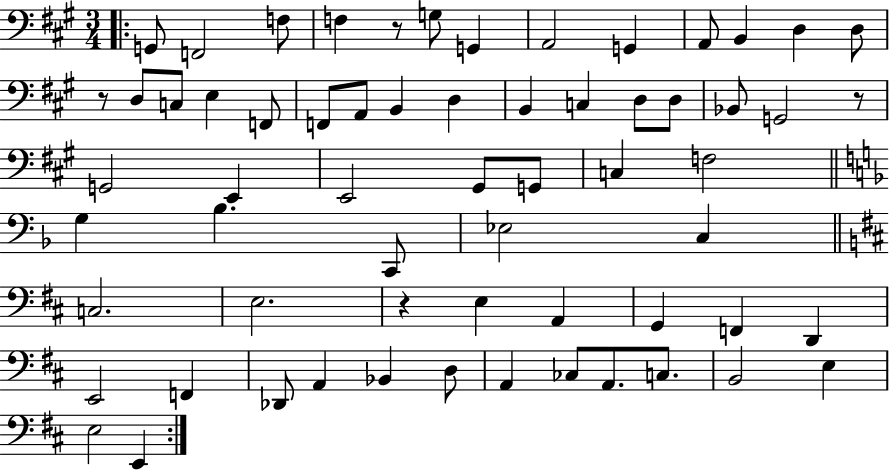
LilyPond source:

{
  \clef bass
  \numericTimeSignature
  \time 3/4
  \key a \major
  \repeat volta 2 { \bar ".|:" g,8 f,2 f8 | f4 r8 g8 g,4 | a,2 g,4 | a,8 b,4 d4 d8 | \break r8 d8 c8 e4 f,8 | f,8 a,8 b,4 d4 | b,4 c4 d8 d8 | bes,8 g,2 r8 | \break g,2 e,4 | e,2 gis,8 g,8 | c4 f2 | \bar "||" \break \key d \minor g4 bes4. c,8 | ees2 c4 | \bar "||" \break \key d \major c2. | e2. | r4 e4 a,4 | g,4 f,4 d,4 | \break e,2 f,4 | des,8 a,4 bes,4 d8 | a,4 ces8 a,8. c8. | b,2 e4 | \break e2 e,4 | }
}